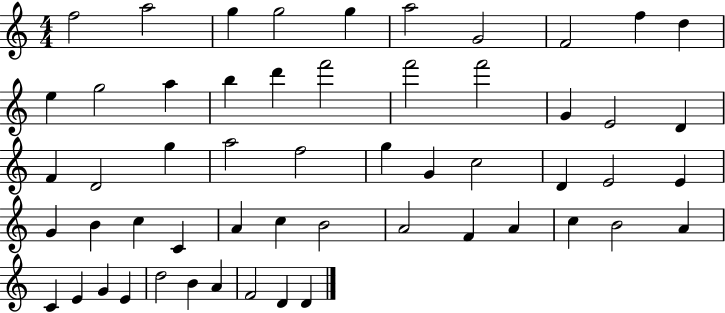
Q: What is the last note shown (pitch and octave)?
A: D4